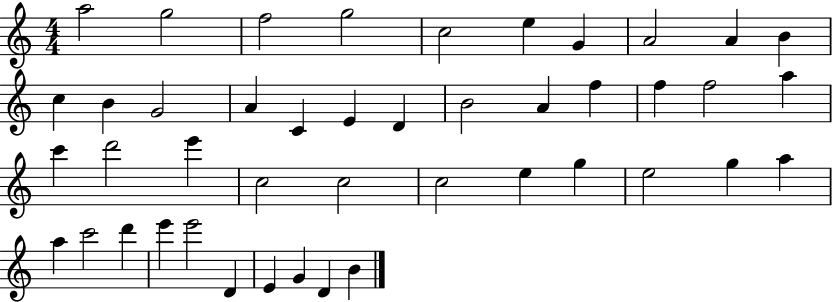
X:1
T:
M:4/4
L:1/8
K:C
a4 g4 | f4 g4 | c4 e2 G2 | A4 A2 B2 |
c2 B2 G4 | A2 C2 E2 D2 | B4 A2 f2 | f2 f4 a2 |
c'2 d'4 e'2 | c4 c4 | c4 e2 g2 | e4 g2 a2 |
a2 c'4 d'2 | e'2 e'4 D2 | E2 G2 D2 B2 |]